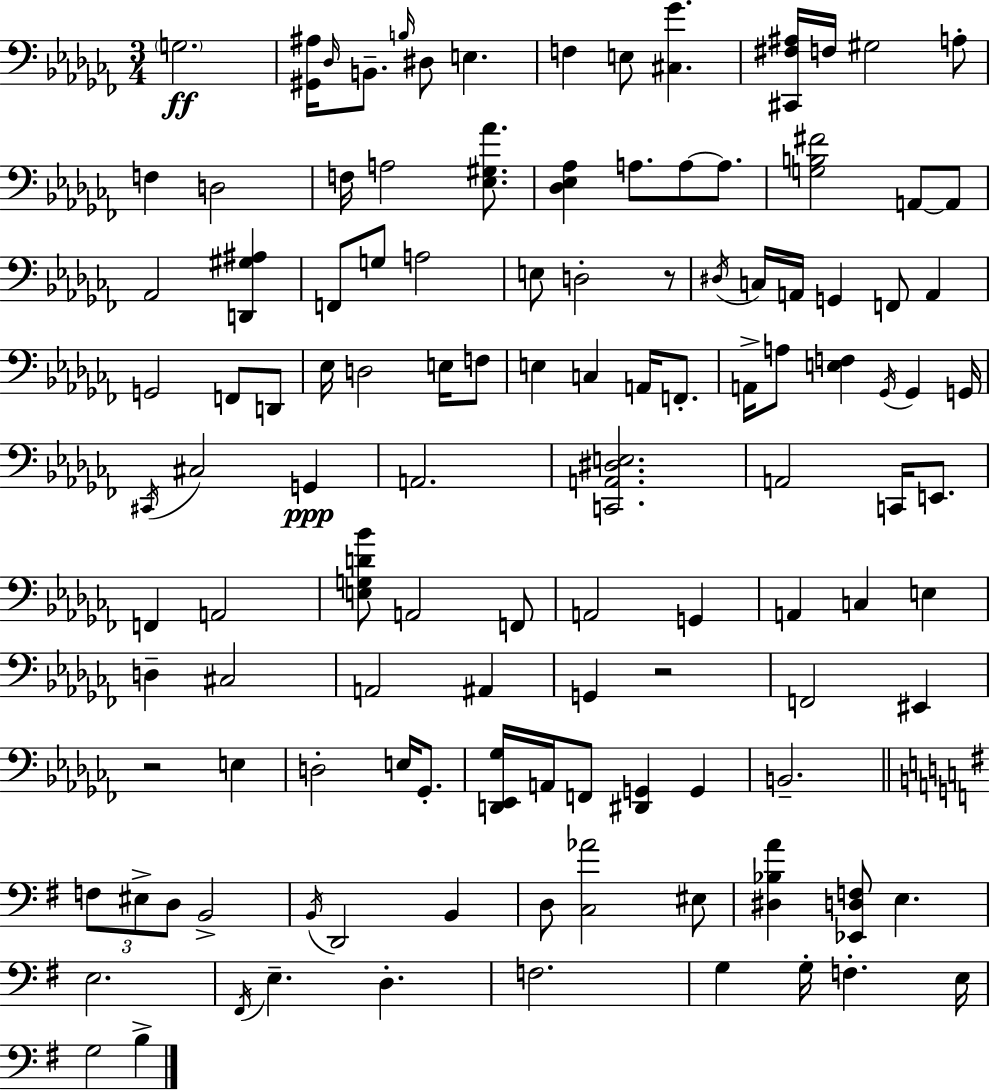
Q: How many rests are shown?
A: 3